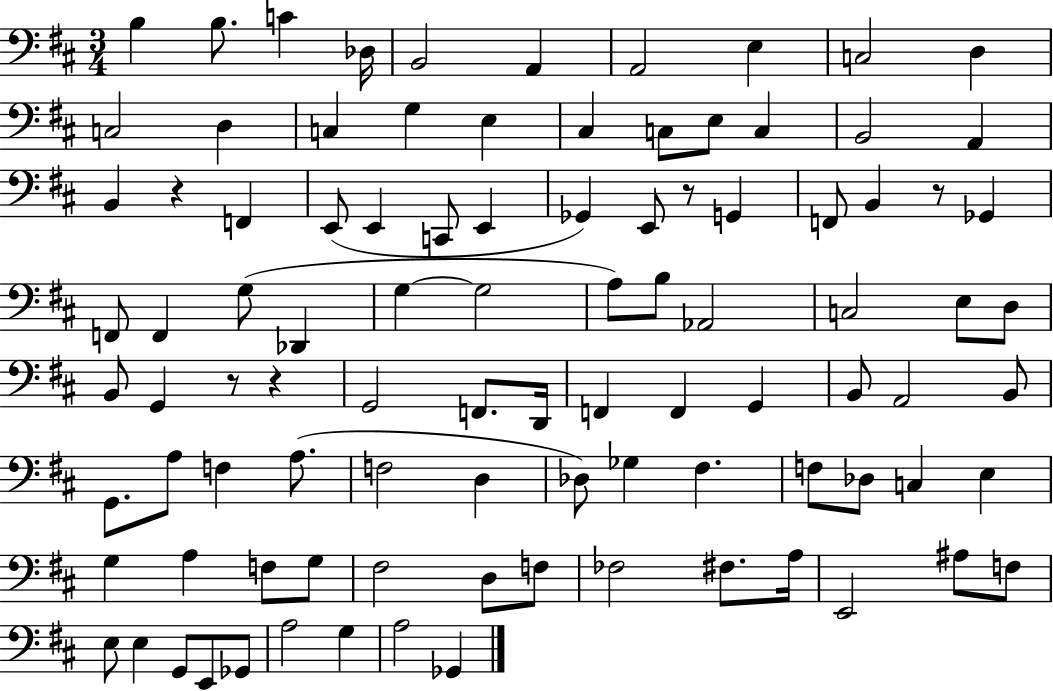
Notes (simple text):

B3/q B3/e. C4/q Db3/s B2/h A2/q A2/h E3/q C3/h D3/q C3/h D3/q C3/q G3/q E3/q C#3/q C3/e E3/e C3/q B2/h A2/q B2/q R/q F2/q E2/e E2/q C2/e E2/q Gb2/q E2/e R/e G2/q F2/e B2/q R/e Gb2/q F2/e F2/q G3/e Db2/q G3/q G3/h A3/e B3/e Ab2/h C3/h E3/e D3/e B2/e G2/q R/e R/q G2/h F2/e. D2/s F2/q F2/q G2/q B2/e A2/h B2/e G2/e. A3/e F3/q A3/e. F3/h D3/q Db3/e Gb3/q F#3/q. F3/e Db3/e C3/q E3/q G3/q A3/q F3/e G3/e F#3/h D3/e F3/e Fb3/h F#3/e. A3/s E2/h A#3/e F3/e E3/e E3/q G2/e E2/e Gb2/e A3/h G3/q A3/h Gb2/q